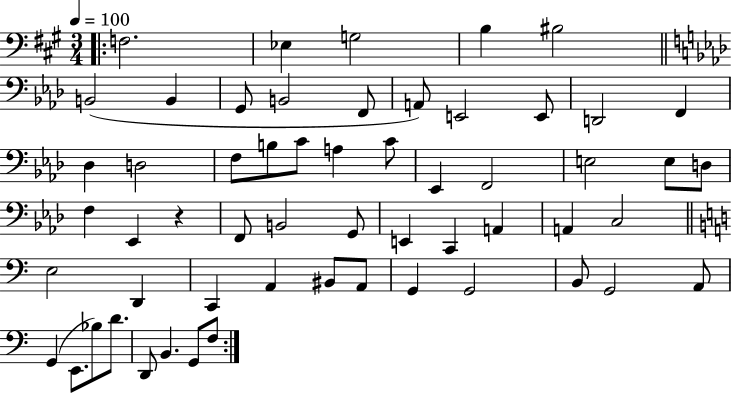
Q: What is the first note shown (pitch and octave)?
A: F3